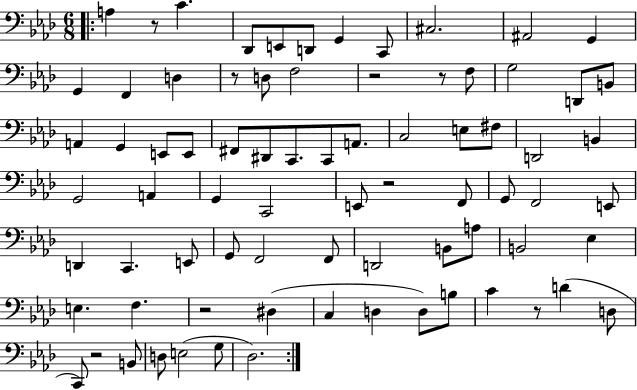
X:1
T:
M:6/8
L:1/8
K:Ab clef=bass
|: =A,2 z C3 | D,, =E,, =D,, G,,2 C,, | ^C,6 | ^A,,4 G,,2 |
G,,2 F,,2 =D,2 | z =D, F,4 | z4 z F, | G,4 =D,, =B,, |
=A,,2 G,,2 =E,, =E,, | ^F,, ^D,, C,,3/2 C,, =A,,3/2 | C,4 =E, ^F, | =D,,4 =B,,2 |
G,,4 =A,,2 | G,,2 C,,4 | =E,, z4 F,, | G,, F,,4 =E,, |
=D,,2 C,,3 =E,, | G,, F,,4 F,, | =D,,4 =B,, =A, | =B,,4 E,2 |
=E,3 F,3 | z4 (^D,2 | C,2 =D,2 =D,) =B, | C2 z (=D2 =D, |
C,,) z4 =B,, | =D, (=E,4 G, | D,6) :|